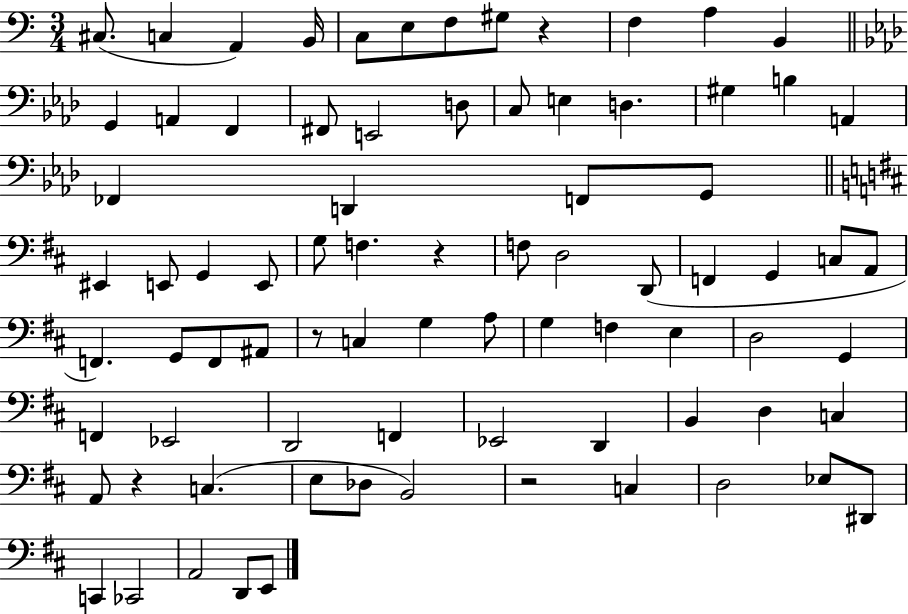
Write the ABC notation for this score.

X:1
T:
M:3/4
L:1/8
K:C clef=bass
(^C,3/2 =C,2 A,,2) B,,/2 | C, E, F, ^G, z2 | F,2 A,2 B,,2 ||
K:Ab clef=bass
G,,2 =A,,2 F,,2 | ^F,, =E,,4 =D, | C, =E,2 =D,3 | ^G,2 =B,2 =A,,2 |
_F,,2 =D,,2 =F,, G,, ||
K:D clef=bass
^E,,2 =E,, G,,2 =E,, | G, =F,3 z2 | =F, D,4 (D,, | =F,,2 G,,2 =C, A,, |
=F,,3) G,, =F,, ^A,, | z =C,2 G,2 A, | G,2 =F,2 E,2 | D,4 G,,2 |
=F,,2 _E,,4 | D,,4 =F,,2 | _E,,4 D,,2 | B,,2 D,2 =C,2 |
A,, z2 (=C,3 | E, _D, B,,4) | z4 =C,2 | D,4 _E, ^D,, |
=C,,2 _C,,4 | A,,4 D,, E,, |]